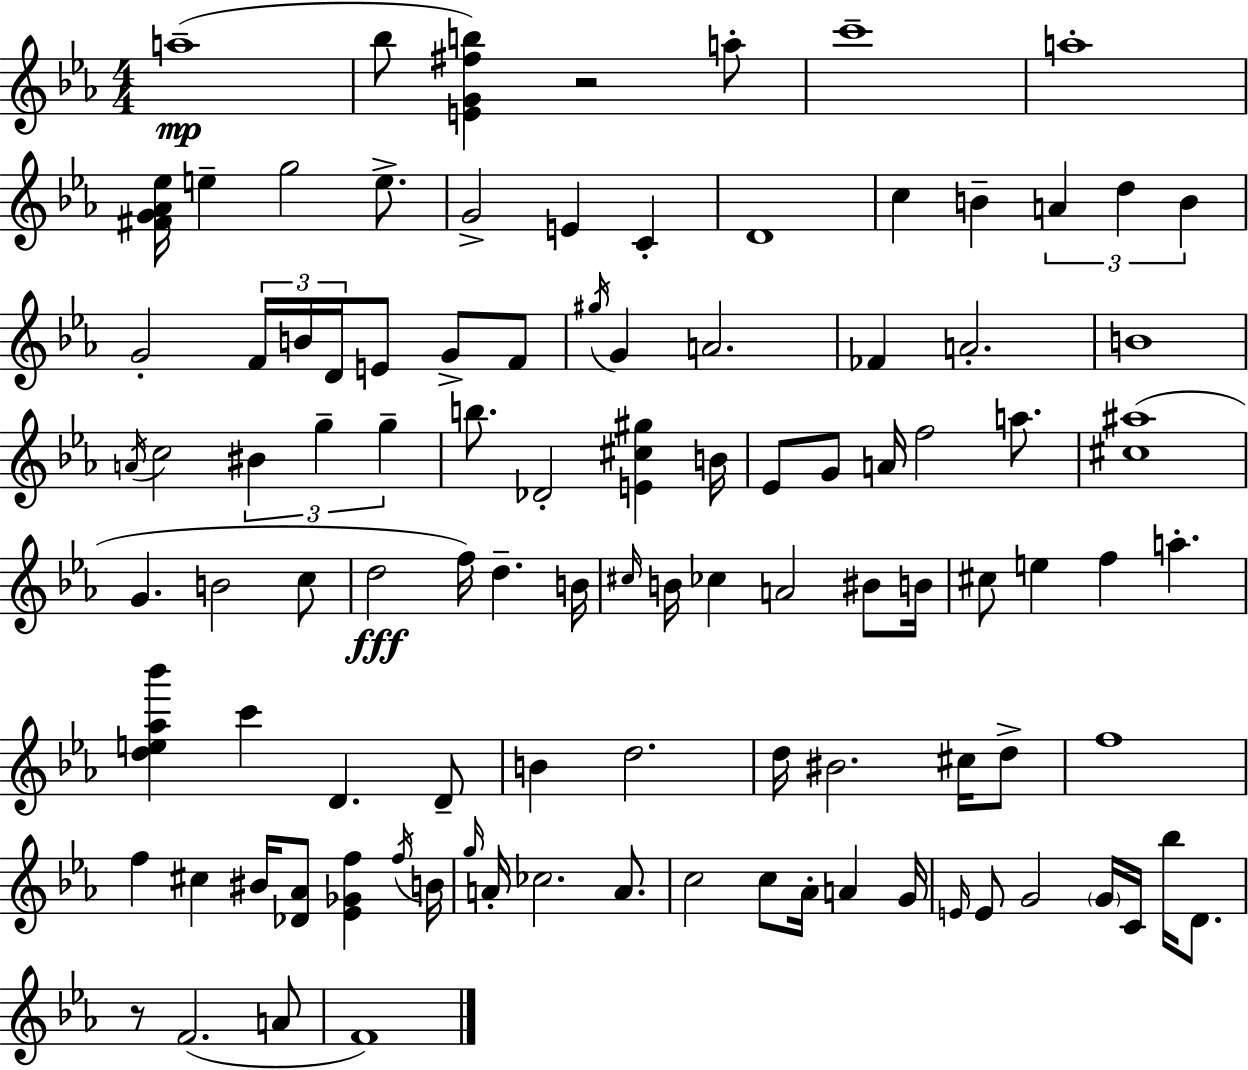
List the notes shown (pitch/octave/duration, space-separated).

A5/w Bb5/e [E4,G4,F#5,B5]/q R/h A5/e C6/w A5/w [F#4,G4,Ab4,Eb5]/s E5/q G5/h E5/e. G4/h E4/q C4/q D4/w C5/q B4/q 3(A4/q D5/q B4/q) G4/h 3(F4/s B4/s D4/s) E4/e G4/e F4/e {G#5/s} G4/q A4/h. Fb4/q A4/h. B4/w {A4/s} C5/h 3(B#4/q G5/q G5/q) B5/e. Db4/h [E4,C#5,G#5]/q B4/s Eb4/e G4/e A4/s F5/h A5/e. [C#5,A#5]/w G4/q. B4/h C5/e D5/h F5/s D5/q. B4/s {C#5/s} B4/s Cb5/q A4/h B#4/e B4/s C#5/e E5/q F5/q A5/q. [D5,E5,Ab5,Bb6]/q C6/q D4/q. D4/e B4/q D5/h. D5/s B#4/h. C#5/s D5/e F5/w F5/q C#5/q B#4/s [Db4,Ab4]/e [Eb4,Gb4,F5]/q {F5/s} B4/s {G5/s} A4/s Cb5/h. A4/e. C5/h C5/e Ab4/s A4/q G4/s {E4/s} E4/e G4/h G4/s C4/s Bb5/s D4/e. R/e F4/h. A4/e F4/w